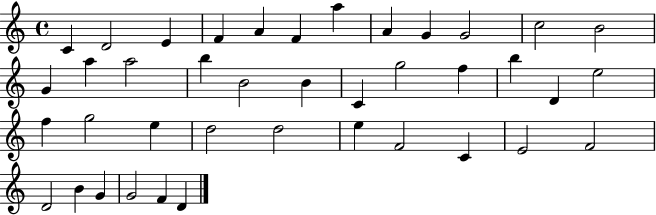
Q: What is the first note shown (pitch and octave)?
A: C4